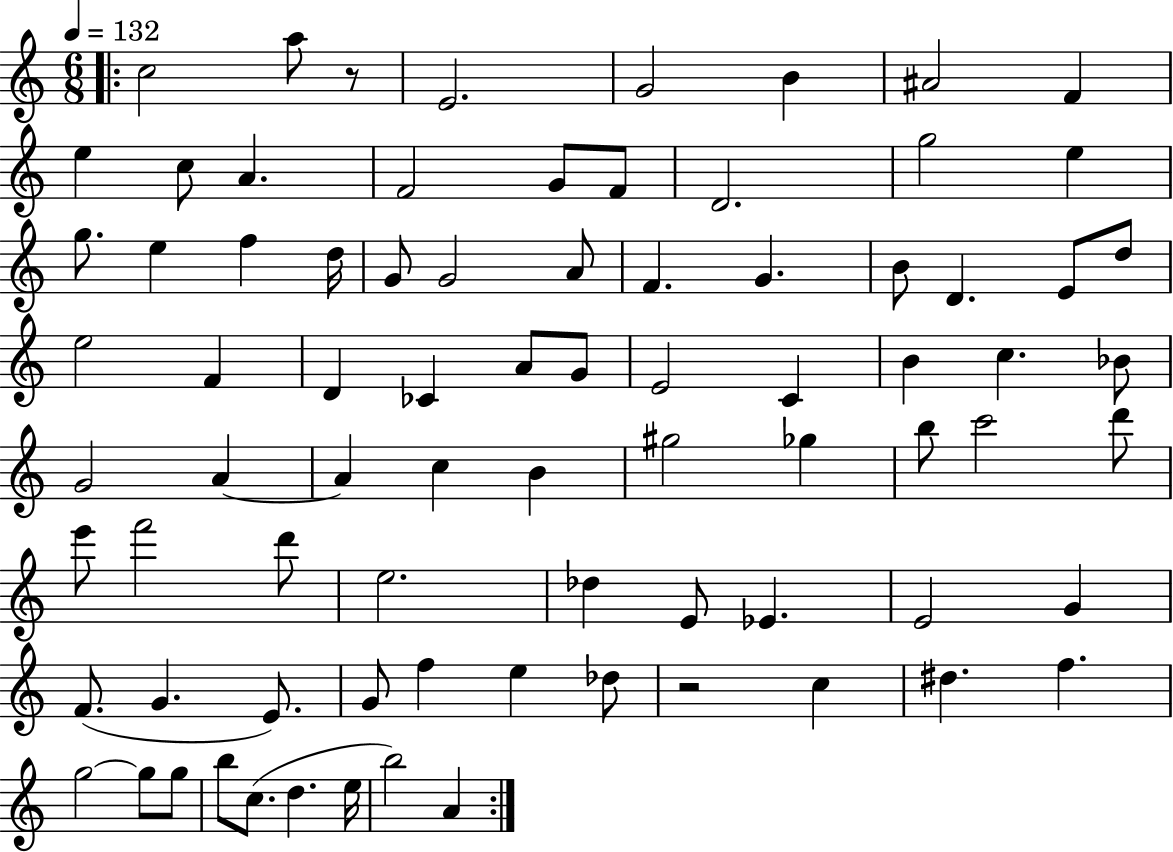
{
  \clef treble
  \numericTimeSignature
  \time 6/8
  \key c \major
  \tempo 4 = 132
  \repeat volta 2 { \bar ".|:" c''2 a''8 r8 | e'2. | g'2 b'4 | ais'2 f'4 | \break e''4 c''8 a'4. | f'2 g'8 f'8 | d'2. | g''2 e''4 | \break g''8. e''4 f''4 d''16 | g'8 g'2 a'8 | f'4. g'4. | b'8 d'4. e'8 d''8 | \break e''2 f'4 | d'4 ces'4 a'8 g'8 | e'2 c'4 | b'4 c''4. bes'8 | \break g'2 a'4~ | a'4 c''4 b'4 | gis''2 ges''4 | b''8 c'''2 d'''8 | \break e'''8 f'''2 d'''8 | e''2. | des''4 e'8 ees'4. | e'2 g'4 | \break f'8.( g'4. e'8.) | g'8 f''4 e''4 des''8 | r2 c''4 | dis''4. f''4. | \break g''2~ g''8 g''8 | b''8 c''8.( d''4. e''16 | b''2) a'4 | }
}